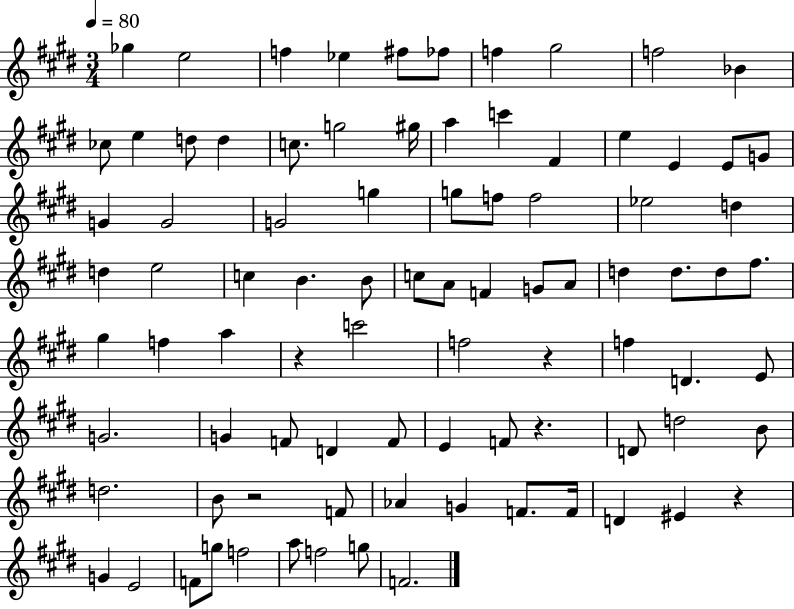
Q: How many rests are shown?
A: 5